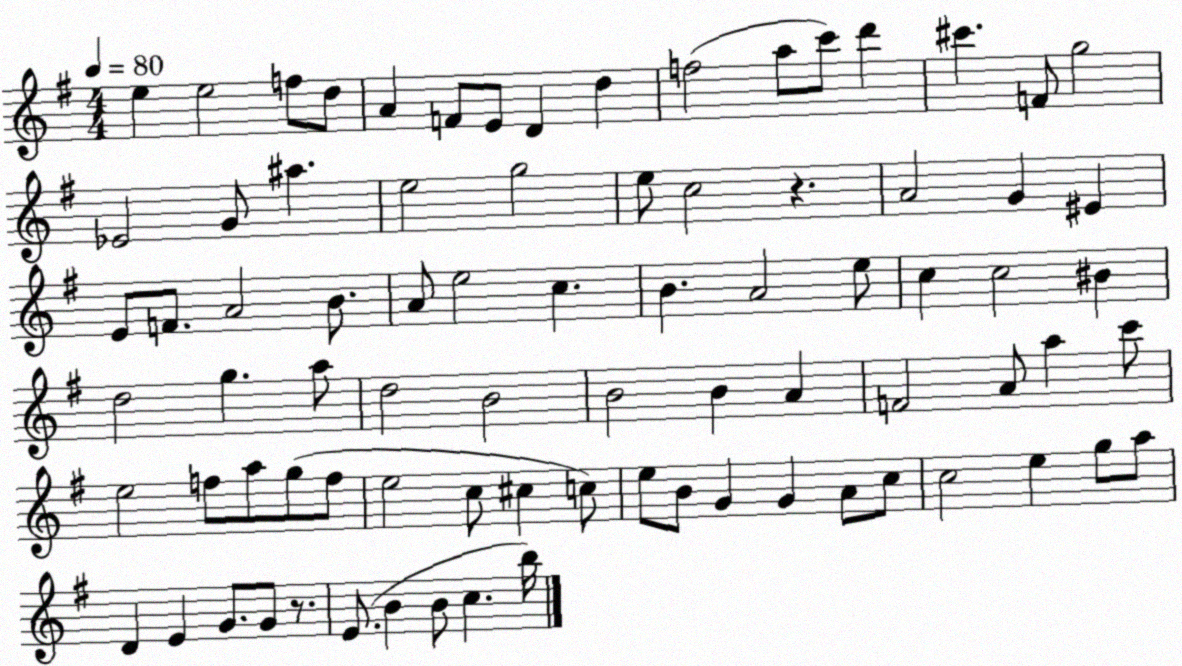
X:1
T:
M:4/4
L:1/8
Q:1/4=80
K:G
e2 e4 =f d | A2 =F E D2 d2 | (=f4 a c') d'2 | ^c'3 =F g4 |
_E4 G ^a3 | e4 g4 | e c4 z3 | A4 G2 ^E2 |
E =F3/2 A4 B3/2 | A e4 c3 | B3 A4 e | c2 c4 ^B2 |
d4 g3 a | d4 B4 | B4 B2 A2 | =F4 A a2 c' |
e4 =f a (g =f | e4 c ^c2 =c) | e B G2 G2 A c | c4 e2 g a |
D2 E2 G3/2 G z3/2 | (E3/2 B2 B c3 b/2) |]